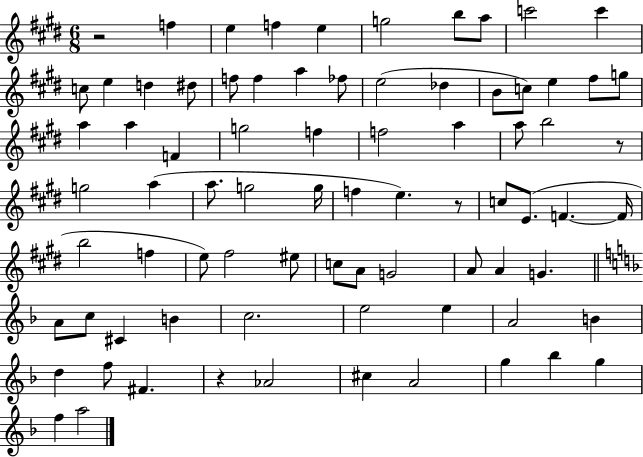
X:1
T:
M:6/8
L:1/8
K:E
z4 =f2 | e2 =f2 e2 | =g4 b a | =c'4 =c'2 |
=c e2 =d2 ^d | =f =f2 a2 _f | (e4 _d2 | B =c) e2 f =g |
a2 a2 =F2 | =g4 =f2 | =f4 a2 | a b4 z |
=g4 (a2 | a3/2 =g4 =g/2 | =f2 e3) z | =c (E3/2 =F3- =F/2 |
b4 =f2 | e) f4 ^e | =c A =G4 | A A2 =G3 ||
K:Dm
A c ^C2 =B2 | c6 | e4 e2 | A4 =B2 |
d2 f ^F3 | z2 _A4 | ^c2 A4 | g2 b2 g2 |
f2 a4 |]